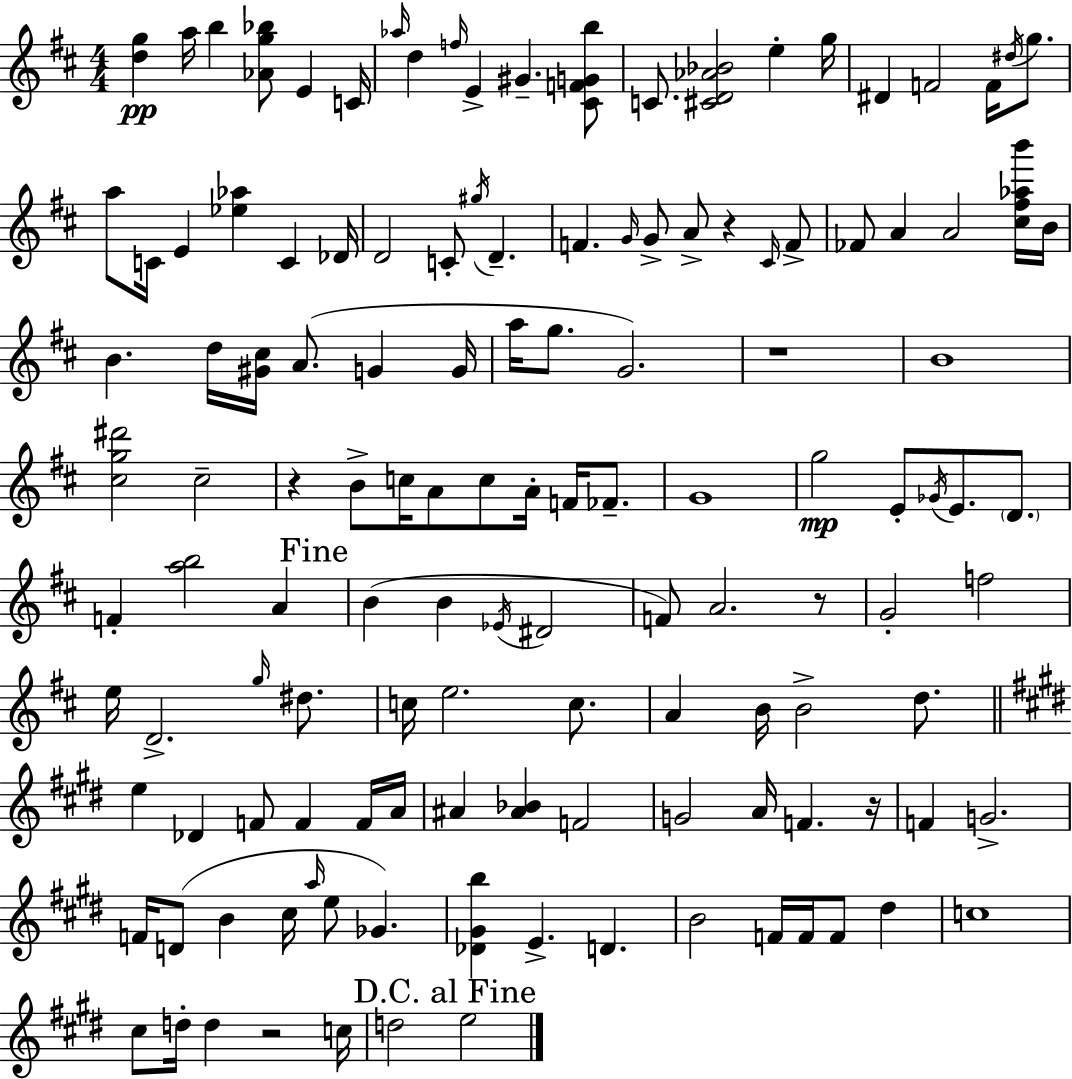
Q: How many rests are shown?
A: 6